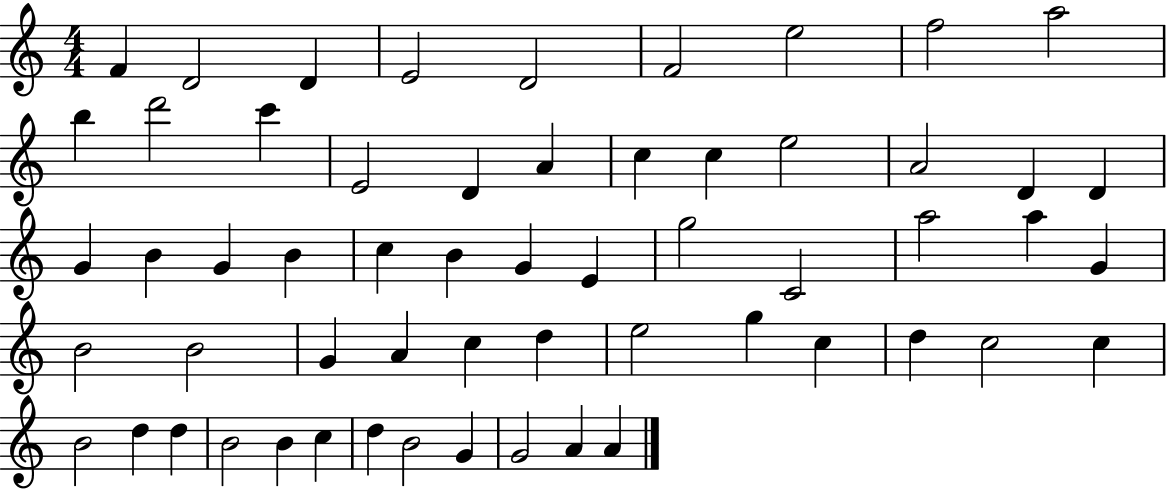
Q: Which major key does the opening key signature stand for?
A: C major